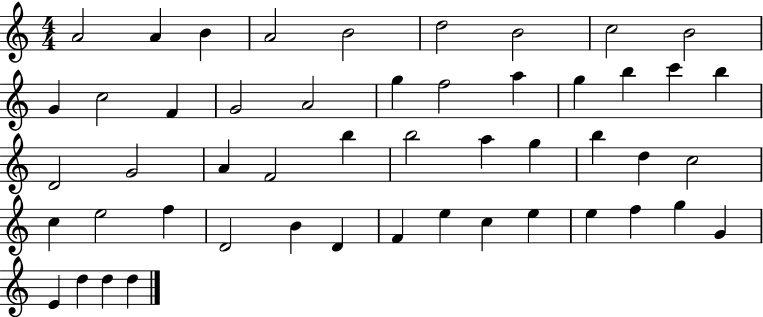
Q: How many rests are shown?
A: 0